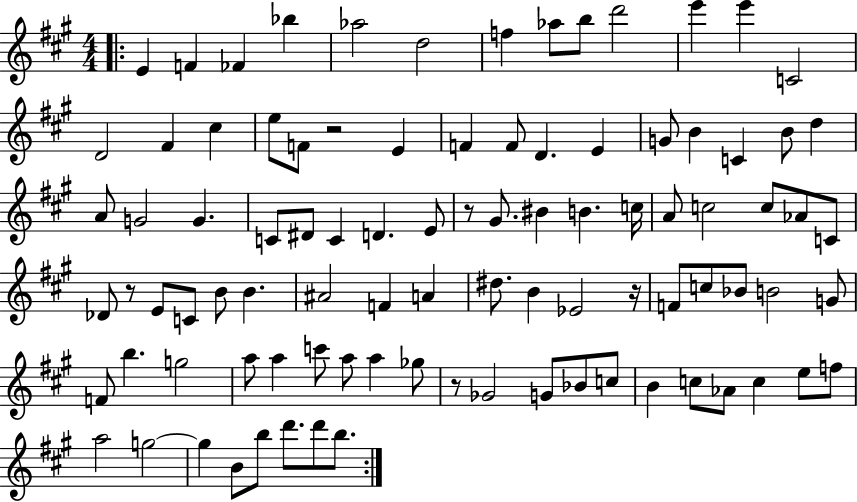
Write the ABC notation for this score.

X:1
T:
M:4/4
L:1/8
K:A
|: E2 =F2 _F2 _b2 | _a4 d4 | =f2 _a b d'4 | e'2 e'2 =C4 |
D4 F2 c2 | e =F z4 E2 | =F2 =F D3 E2 | =G B2 =C2 B d2 |
A =G4 =G3 | =C ^D =C2 =D3 E | z G3/2 ^B2 =B3 =c/2 | A =c4 =c _A =C |
_D z E =C B B3 | ^A4 =F2 =A2 | ^d3/2 B2 _E4 z/2 | =F =c _B =B4 =G |
=F b3 =g4 | a a2 =c' a a2 _g | z _G4 =G _B =c | B2 =c _A =c2 e =f |
a4 =g4- | =g2 B b d'3/2 d' b3/2 :|